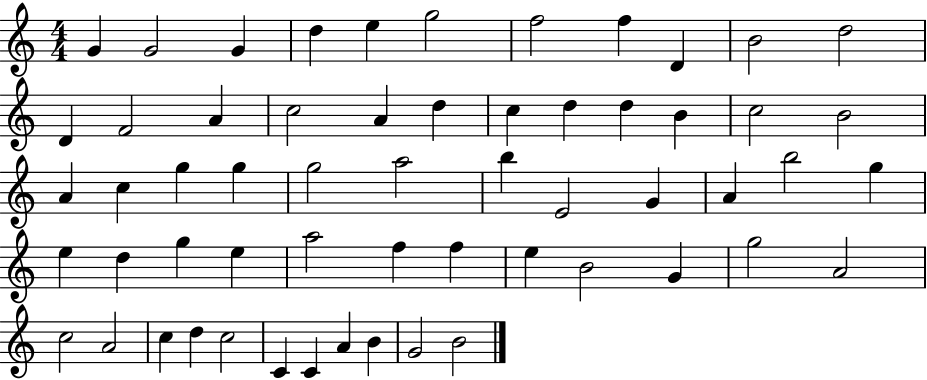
X:1
T:
M:4/4
L:1/8
K:C
G2 G4 G2 | d2 e2 g4 | f4 f2 D2 | B4 d4 |
D2 F4 A2 | c4 A2 d2 | c2 d2 d2 B2 | c4 B4 |
A2 c2 g2 g2 | g4 a4 | b2 E4 G2 | A2 b4 g2 |
e2 d2 g2 e2 | a4 f2 f2 | e2 B4 G2 | g4 A4 |
c4 A4 | c2 d2 c4 | C2 C2 A2 B2 | G4 B4 |]